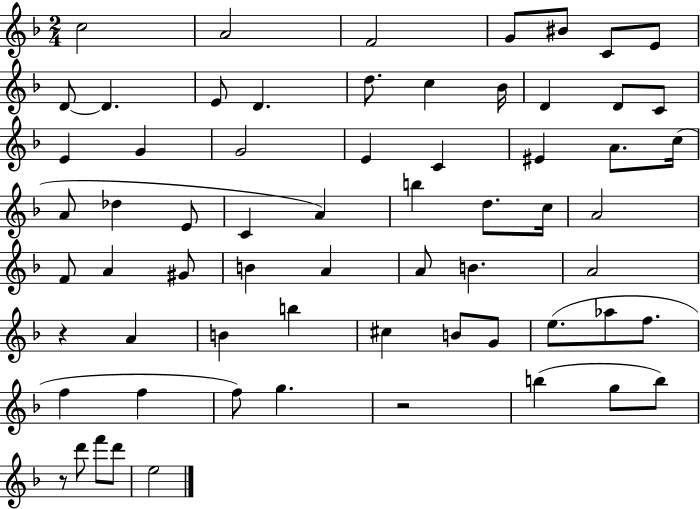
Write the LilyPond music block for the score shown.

{
  \clef treble
  \numericTimeSignature
  \time 2/4
  \key f \major
  c''2 | a'2 | f'2 | g'8 bis'8 c'8 e'8 | \break d'8~ d'4. | e'8 d'4. | d''8. c''4 bes'16 | d'4 d'8 c'8 | \break e'4 g'4 | g'2 | e'4 c'4 | eis'4 a'8. c''16( | \break a'8 des''4 e'8 | c'4 a'4) | b''4 d''8. c''16 | a'2 | \break f'8 a'4 gis'8 | b'4 a'4 | a'8 b'4. | a'2 | \break r4 a'4 | b'4 b''4 | cis''4 b'8 g'8 | e''8.( aes''8 f''8. | \break f''4 f''4 | f''8) g''4. | r2 | b''4( g''8 b''8) | \break r8 d'''8 f'''8 d'''8 | e''2 | \bar "|."
}